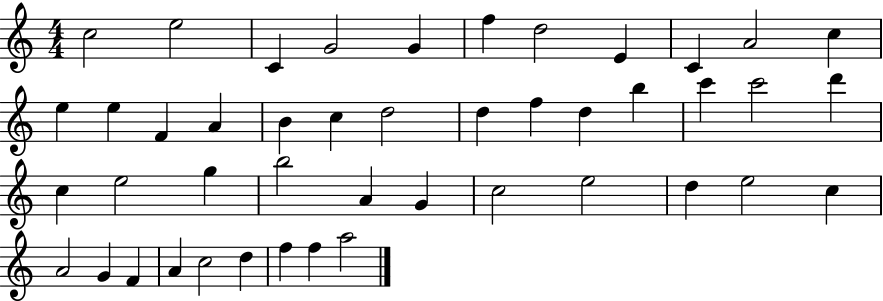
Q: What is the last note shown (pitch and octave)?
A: A5